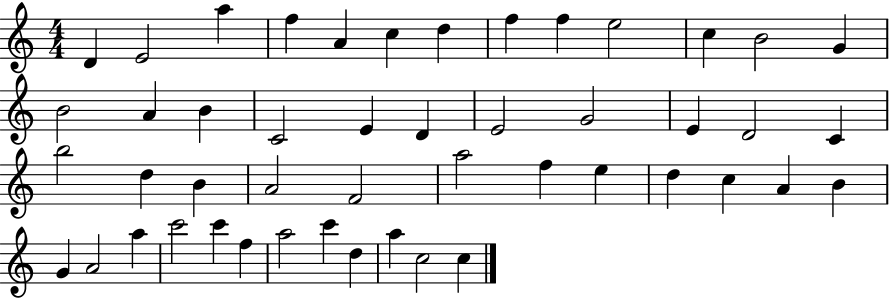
X:1
T:
M:4/4
L:1/8
K:C
D2 E4 a2 | f2 A2 c2 d2 | f2 f2 e4 | c2 B4 G2 |
B4 A2 B2 | C4 E2 D2 | E4 G4 | E2 D4 C2 |
b4 d2 B2 | A4 F4 | a4 f2 e2 | d2 c2 A2 B2 |
G2 A4 a2 | c'4 c'2 f2 | a4 c'2 d2 | a2 c4 c2 |]